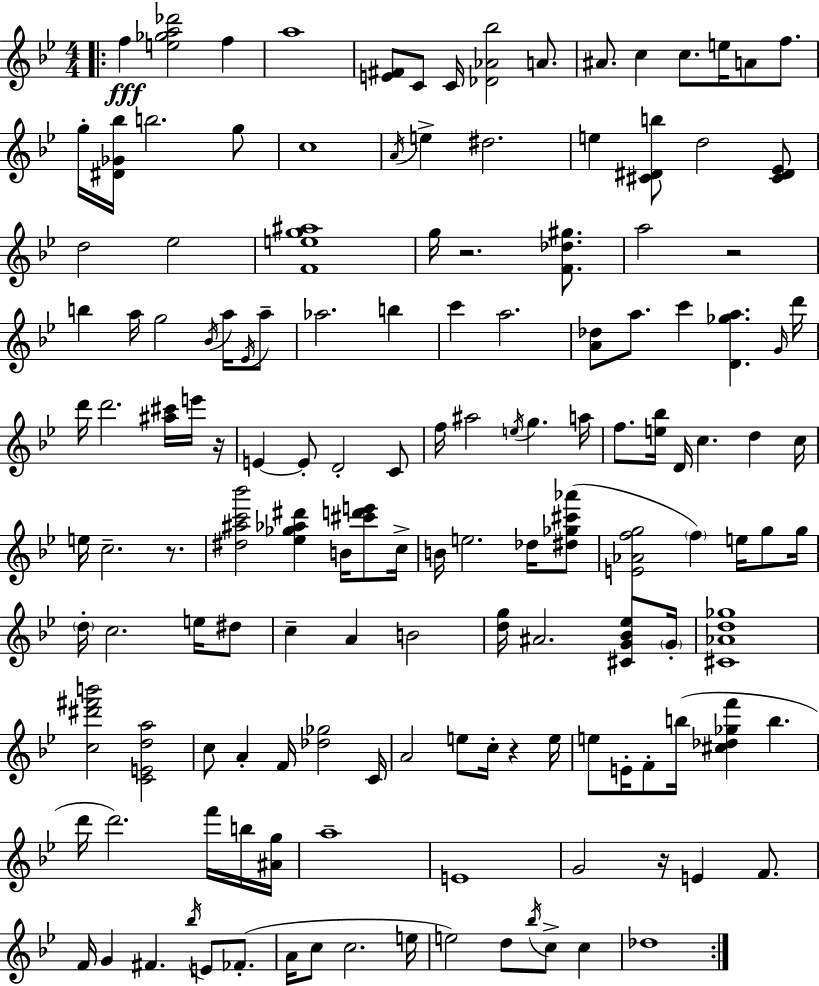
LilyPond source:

{
  \clef treble
  \numericTimeSignature
  \time 4/4
  \key bes \major
  \repeat volta 2 { \bar ".|:" f''4\fff <e'' ges'' a'' des'''>2 f''4 | a''1 | <e' fis'>8 c'8 c'16 <des' aes' bes''>2 a'8. | ais'8. c''4 c''8. e''16 a'8 f''8. | \break g''16-. <dis' ges' bes''>16 b''2. g''8 | c''1 | \acciaccatura { a'16 } e''4-> dis''2. | e''4 <cis' dis' b''>8 d''2 <cis' dis' ees'>8 | \break d''2 ees''2 | <f' e'' g'' ais''>1 | g''16 r2. <f' des'' gis''>8. | a''2 r2 | \break b''4 a''16 g''2 \acciaccatura { bes'16 } a''16 \acciaccatura { ees'16 } a''8-- | aes''2. b''4 | c'''4 a''2. | <a' des''>8 a''8. c'''4 <d' ges'' a''>4. \grace { g'16 } d'''16 | \break d'''16 d'''2. <ais'' cis'''>16 e'''16 r16 | e'4~ e'8-. d'2-. c'8 | f''16 ais''2 \acciaccatura { e''16 } g''4. a''16 | f''8. <e'' bes''>16 d'16 c''4. d''4 c''16 | \break e''16 c''2.-- r8. | <dis'' ais'' c''' bes'''>2 <ees'' ges'' aes'' dis'''>4 b'16 <cis''' d''' e'''>8 c''16-> | b'16 e''2. des''16 <dis'' ges'' cis''' aes'''>8( | <e' aes' f'' g''>2 \parenthesize f''4) e''16 g''8 g''16 | \break \parenthesize d''16-. c''2. e''16 dis''8 | c''4-- a'4 b'2 | <d'' g''>16 ais'2. <cis' g' bes' ees''>8 \parenthesize g'16-. | <cis' aes' d'' ges''>1 | \break <c'' dis''' fis''' b'''>2 <c' e' d'' a''>2 | c''8 a'4-. f'16 <des'' ges''>2 c'16 | a'2 e''8 c''16-. r4 e''16 | e''8 e'16-. f'8-. b''16( <cis'' des'' ges'' f'''>4 b''4. | \break d'''16 d'''2.) f'''16 b''16 <ais' g''>16 | a''1-- | e'1 | g'2 r16 e'4 f'8. | \break f'16 g'4 fis'4. \acciaccatura { bes''16 } e'8 fes'8.-.( | a'16 c''8 c''2. e''16 | e''2) d''8 \acciaccatura { bes''16 } c''8-> c''4 | des''1 | \break }
}